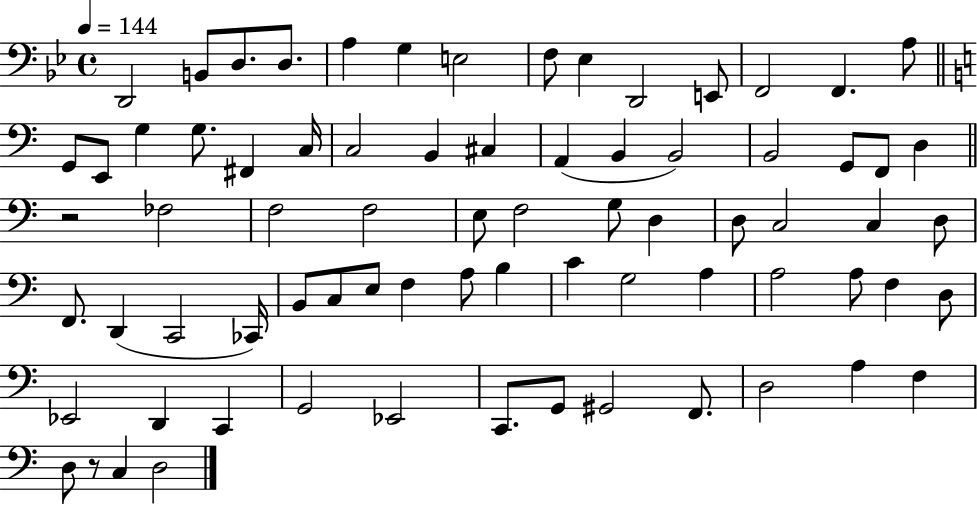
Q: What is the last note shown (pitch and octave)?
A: D3